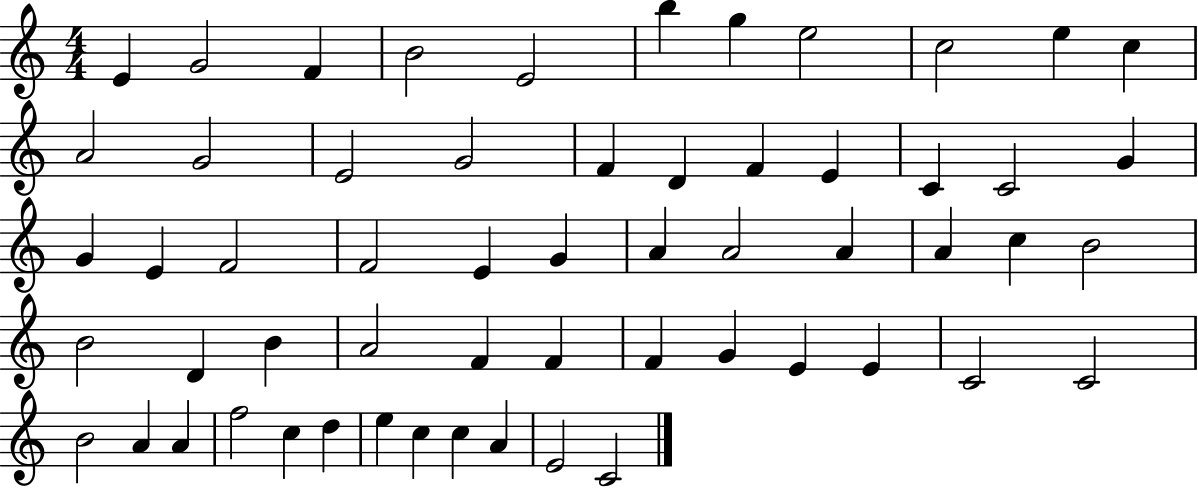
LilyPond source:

{
  \clef treble
  \numericTimeSignature
  \time 4/4
  \key c \major
  e'4 g'2 f'4 | b'2 e'2 | b''4 g''4 e''2 | c''2 e''4 c''4 | \break a'2 g'2 | e'2 g'2 | f'4 d'4 f'4 e'4 | c'4 c'2 g'4 | \break g'4 e'4 f'2 | f'2 e'4 g'4 | a'4 a'2 a'4 | a'4 c''4 b'2 | \break b'2 d'4 b'4 | a'2 f'4 f'4 | f'4 g'4 e'4 e'4 | c'2 c'2 | \break b'2 a'4 a'4 | f''2 c''4 d''4 | e''4 c''4 c''4 a'4 | e'2 c'2 | \break \bar "|."
}